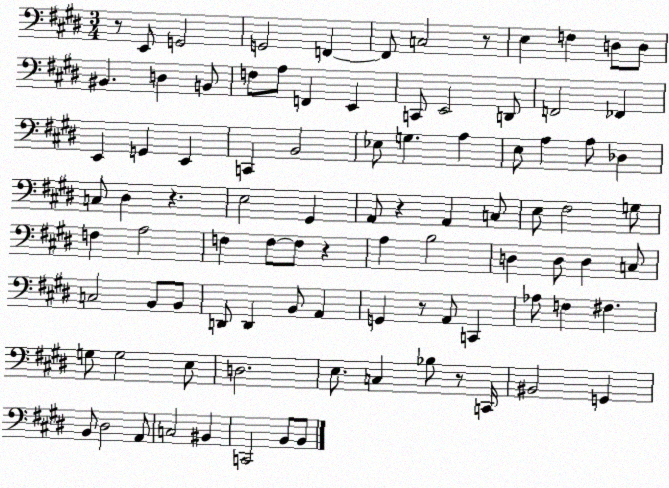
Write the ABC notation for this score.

X:1
T:
M:3/4
L:1/8
K:E clef=bass
z E,, =G,,4 | =G,,4 =F,,2- | =F,, =C,4 z | E,2 =F,2 =D, =D, |
^B,,3 =D,2 =B,, | =F, A, =F,,2 E,,2 | =C,, E,,4 =D,, | =F,,4 _F,,2 |
E,,2 =G,,2 E,,2 | =C,,2 B,,4 | _E, =G,3 A,2 | E, A,2 A, _D,2 |
=C, D,2 z3 | E,4 G,,2 | A,, z2 A,,2 =C, | E, F,4 =G, |
=F,2 A,4 | =F,2 =F,- =F, z2 | A,2 B,4 | =D,2 =D, =D,2 =C, |
=C,4 B,, B,, | =D,, =D,,2 B,, A,,2 | =G,,2 z A,, =C,,2 | _A, =F,2 ^F,3 |
=G, =G,4 E, | =D,6 | E,3/2 =C,2 _B, z =C,,/2 | ^B,,4 =G,,2 |
B,, D,4 A,, | =C,4 ^B,,2 | =C,,4 B,, B,, |]